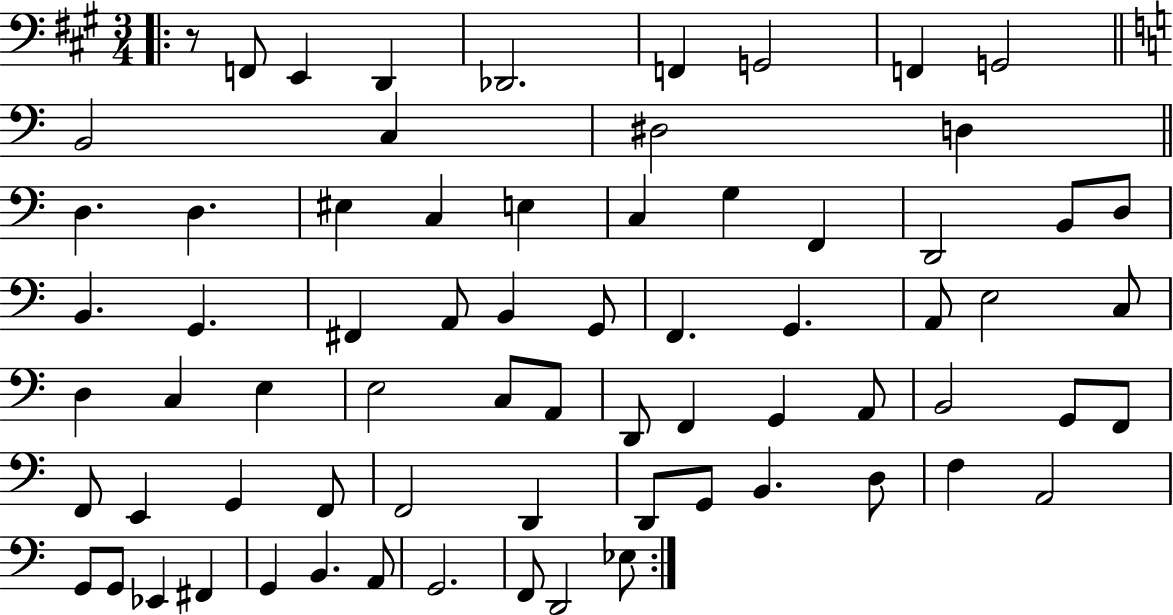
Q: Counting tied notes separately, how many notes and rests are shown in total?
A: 71